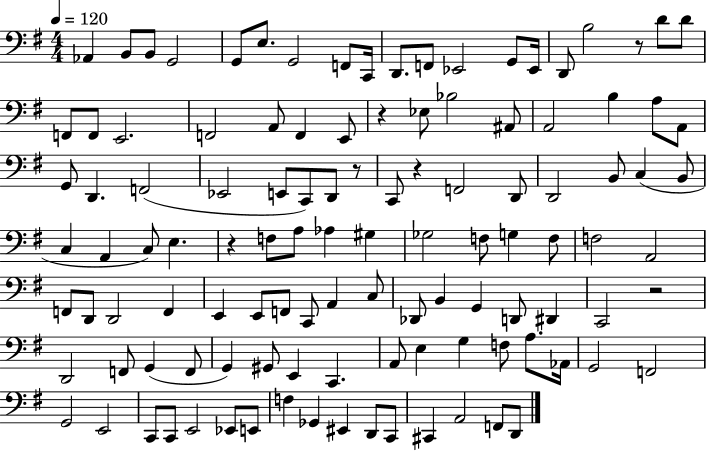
{
  \clef bass
  \numericTimeSignature
  \time 4/4
  \key g \major
  \tempo 4 = 120
  aes,4 b,8 b,8 g,2 | g,8 e8. g,2 f,8 c,16 | d,8. f,8 ees,2 g,8 ees,16 | d,8 b2 r8 d'8 d'8 | \break f,8 f,8 e,2. | f,2 a,8 f,4 e,8 | r4 ees8 bes2 ais,8 | a,2 b4 a8 a,8 | \break g,8 d,4. f,2( | ees,2 e,8 c,8) d,8 r8 | c,8 r4 f,2 d,8 | d,2 b,8 c4( b,8 | \break c4 a,4 c8) e4. | r4 f8 a8 aes4 gis4 | ges2 f8 g4 f8 | f2 a,2 | \break f,8 d,8 d,2 f,4 | e,4 e,8 f,8 c,8 a,4 c8 | des,8 b,4 g,4 d,8 dis,4 | c,2 r2 | \break d,2 f,8 g,4( f,8 | g,4) gis,8 e,4 c,4. | a,8 e4 g4 f8 a8. aes,16 | g,2 f,2 | \break g,2 e,2 | c,8 c,8 e,2 ees,8 e,8 | f4 ges,4 eis,4 d,8 c,8 | cis,4 a,2 f,8 d,8 | \break \bar "|."
}